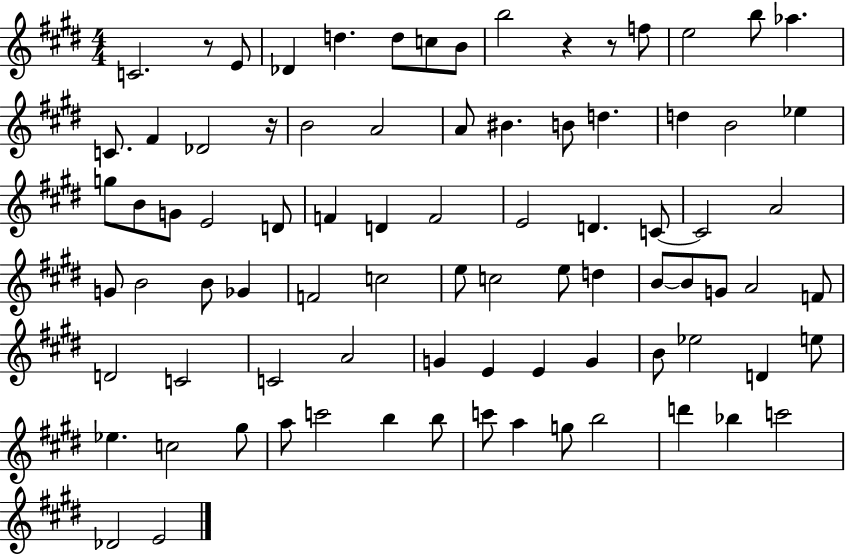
C4/h. R/e E4/e Db4/q D5/q. D5/e C5/e B4/e B5/h R/q R/e F5/e E5/h B5/e Ab5/q. C4/e. F#4/q Db4/h R/s B4/h A4/h A4/e B#4/q. B4/e D5/q. D5/q B4/h Eb5/q G5/e B4/e G4/e E4/h D4/e F4/q D4/q F4/h E4/h D4/q. C4/e C4/h A4/h G4/e B4/h B4/e Gb4/q F4/h C5/h E5/e C5/h E5/e D5/q B4/e B4/e G4/e A4/h F4/e D4/h C4/h C4/h A4/h G4/q E4/q E4/q G4/q B4/e Eb5/h D4/q E5/e Eb5/q. C5/h G#5/e A5/e C6/h B5/q B5/e C6/e A5/q G5/e B5/h D6/q Bb5/q C6/h Db4/h E4/h